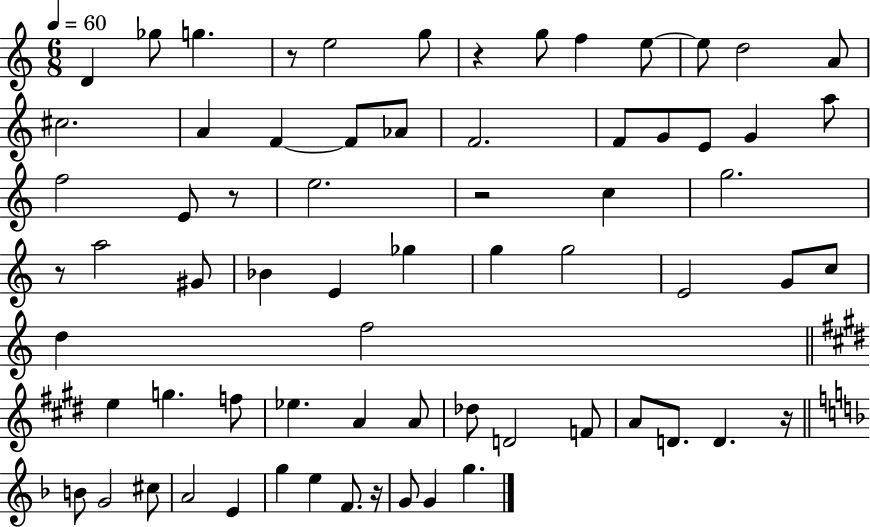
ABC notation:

X:1
T:
M:6/8
L:1/8
Q:1/4=60
K:C
D2 _g =g3 | z e4 g | z2 g f2 e- | e d4 A |
^c6 | A2 F2- F _A | F6 | F G E G2 a |
f4 E z | e6 | z4 c2 | g6 |
z a4 ^G | _B2 E2 _g2 | g2 g4 | E4 G c |
d2 f4 ||
K:E
e2 =g3 =f | _e3 A2 A | _d =D4 =F | A =D3/2 =D3 z/2 ||
K:F
=B G4 ^c | A4 E2 | g2 e2 F3/2 z/2 | G G2 g3 |]